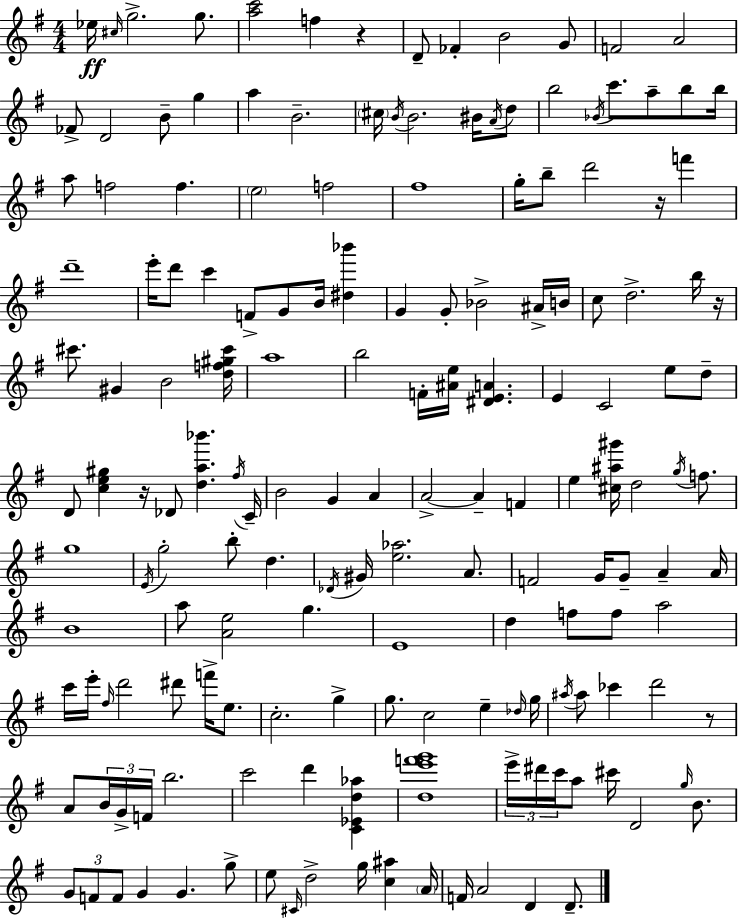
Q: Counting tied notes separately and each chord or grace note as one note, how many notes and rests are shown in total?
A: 165